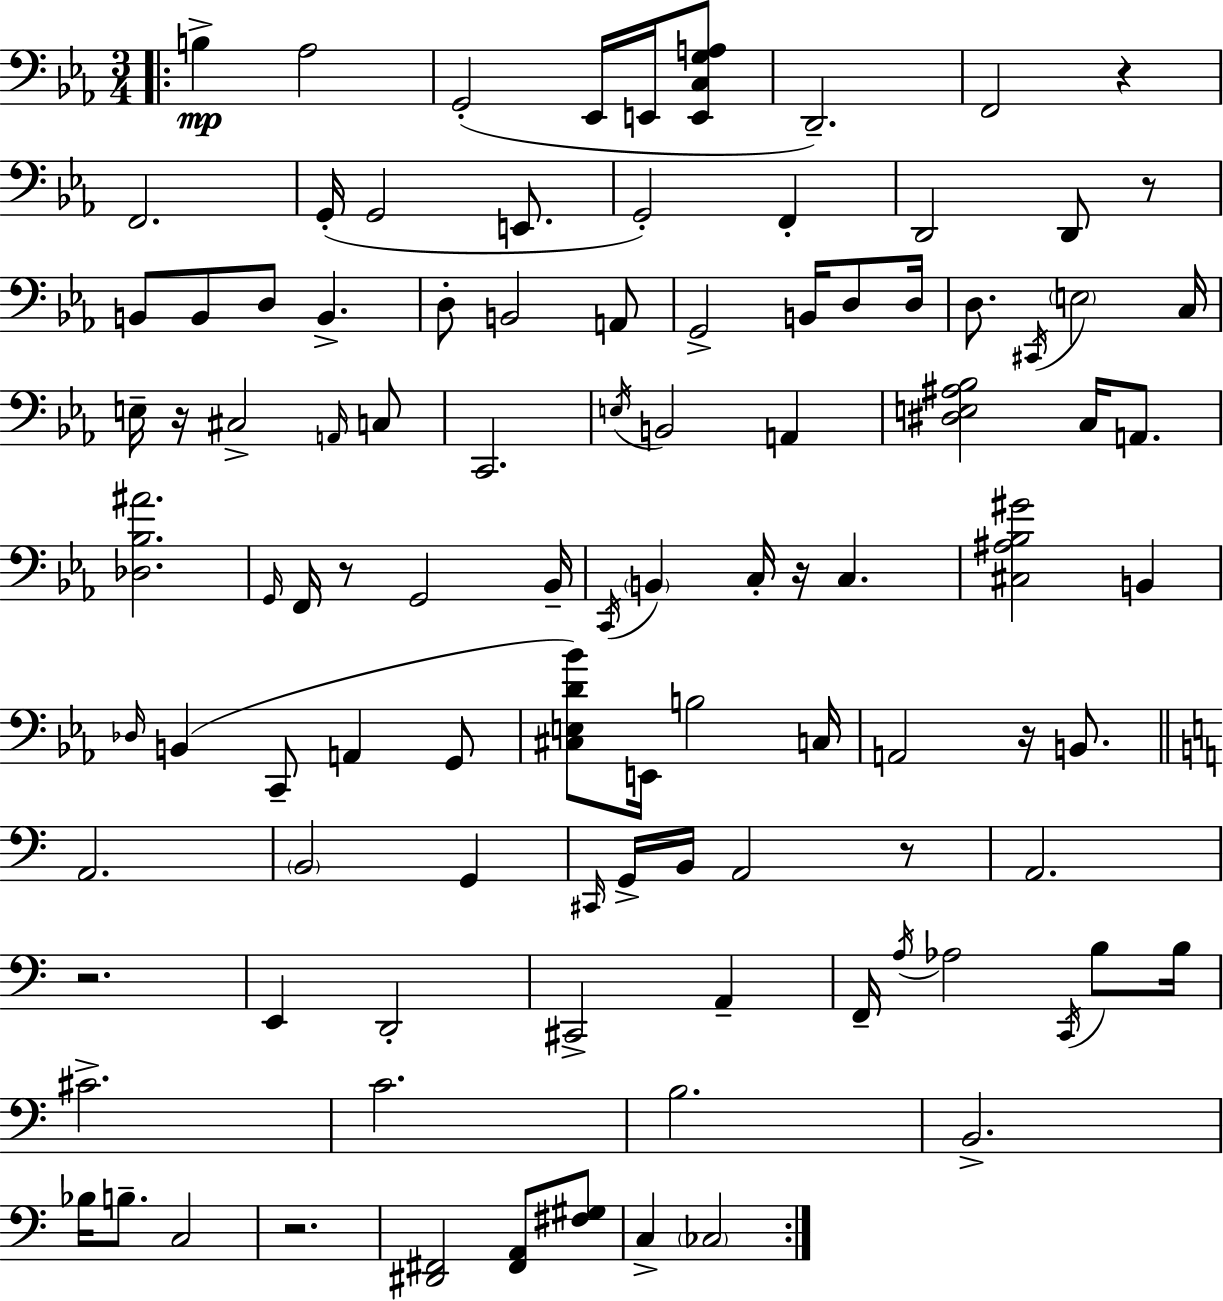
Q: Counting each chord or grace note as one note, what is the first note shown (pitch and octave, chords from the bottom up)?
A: B3